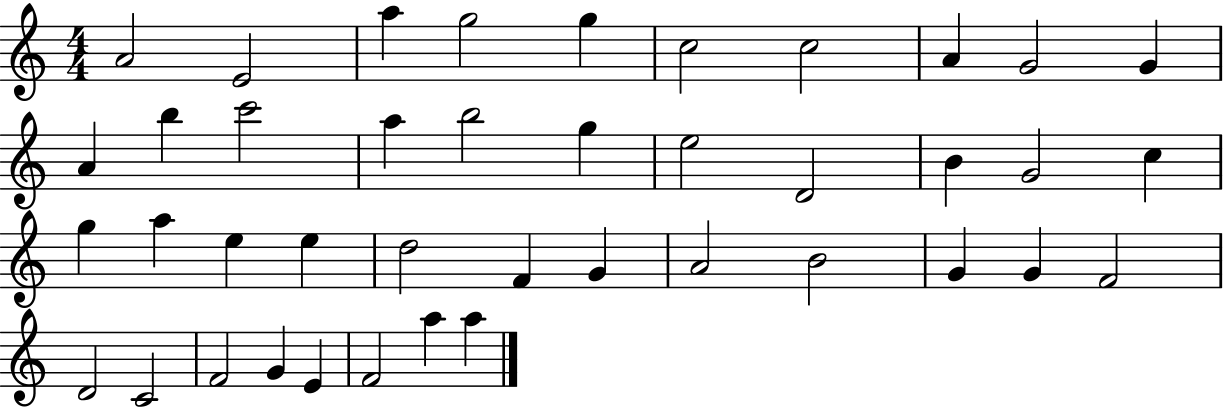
{
  \clef treble
  \numericTimeSignature
  \time 4/4
  \key c \major
  a'2 e'2 | a''4 g''2 g''4 | c''2 c''2 | a'4 g'2 g'4 | \break a'4 b''4 c'''2 | a''4 b''2 g''4 | e''2 d'2 | b'4 g'2 c''4 | \break g''4 a''4 e''4 e''4 | d''2 f'4 g'4 | a'2 b'2 | g'4 g'4 f'2 | \break d'2 c'2 | f'2 g'4 e'4 | f'2 a''4 a''4 | \bar "|."
}